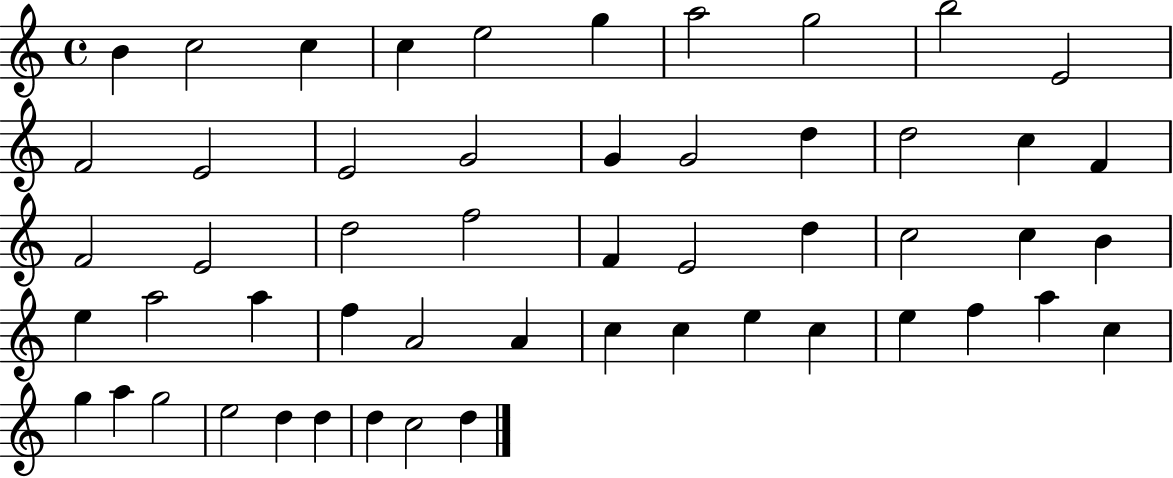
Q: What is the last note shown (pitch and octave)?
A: D5